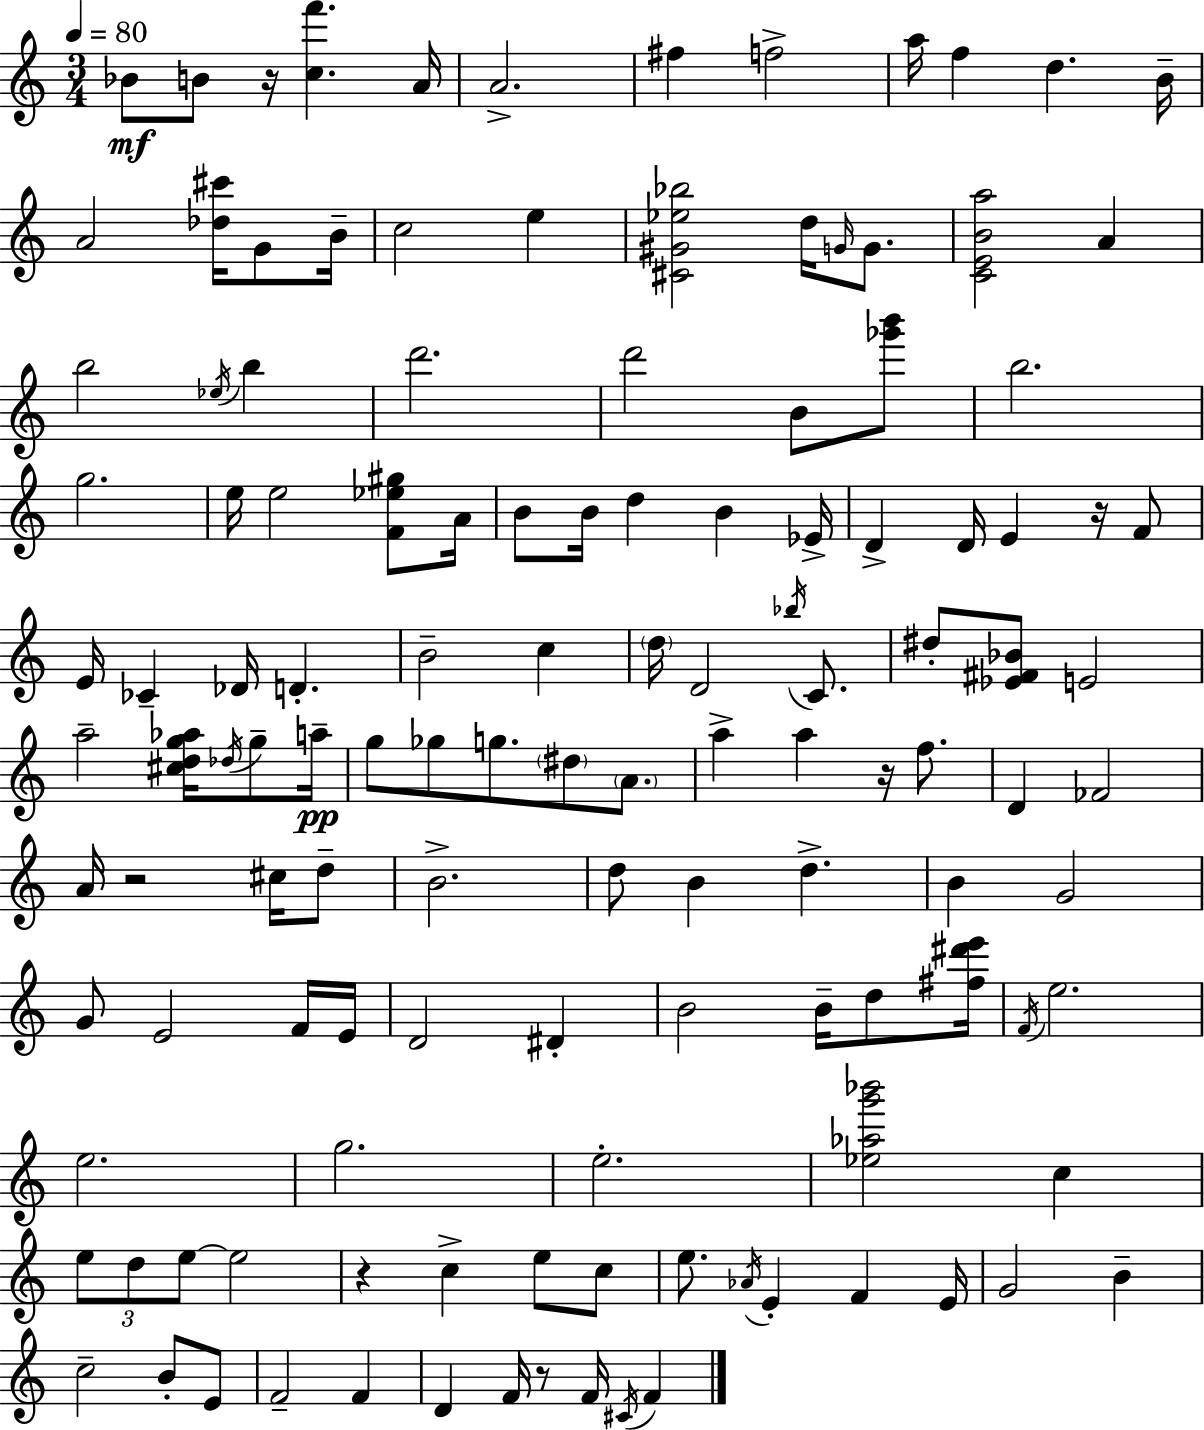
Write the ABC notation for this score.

X:1
T:
M:3/4
L:1/8
Q:1/4=80
K:C
!mf!_B =B z/2 [cf']3 A/2 | !accent!A6 | ^f2 !accent!=f4 | a/2 f2 d3 !tenuto!B/2 |
A4 [_d^c']/2 G !tenuto!B/2 | c4 e2 | [^C^G_e_b]4 d/2 {=G/2} =G3/2 | [CEBa]4 A2 |
b4 {/_e/2} b2 | d'6 | d'4 B [_g'b'] | b6 |
g6 | e/2 e4 [F_e^g] A/2 | B B/2 d2 B2 !accent!_E/2 | !accent!D2 D/2 E2 z/2 F |
E/2 !tenuto!_C2 _D/2 .=D3 | !tenuto!B4 c2 | d/2 D4 {/_b/2} C3/2 | .^d [_E^F_B] =E4 |
!tenuto!a4 [^cdg_a]/2 {/_d/2} !tenuto!g !pp!!tenuto!=a/2 | g _g =g3/2 ^d A3/2 | !accent!a2 a2 z/2 f3/2 | D2 _F4 |
A/2 z4 ^c/2 !tenuto!d | !accent!B6 | d B2 !accent!d3 | B2 G4 |
G E4 F/2 E/2 | D4 .^D2 | B4 !tenuto!B/2 d [^f^d'e']/2 | {/F/2} e6 |
e6 | g6 | .e6 | [_e_ag'_b']4 c2 |
(3e d e- e4 | z2 !accent!c2 e c | e3/2 {/_A/2} .E2 F2 E/2 | G4 !tenuto!B2 |
!tenuto!c4 .B E | !tenuto!F4 F2 | D2 F/2 z F/2 {/^C/2} F2 |]